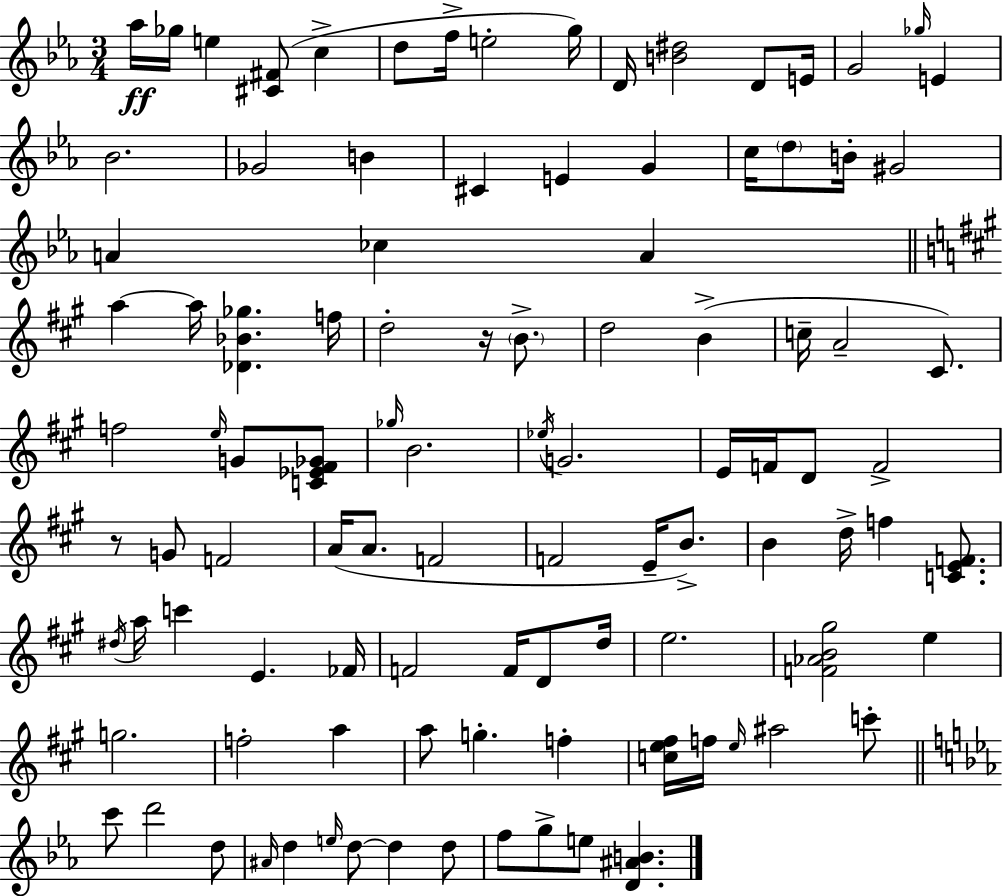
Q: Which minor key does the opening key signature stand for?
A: C minor